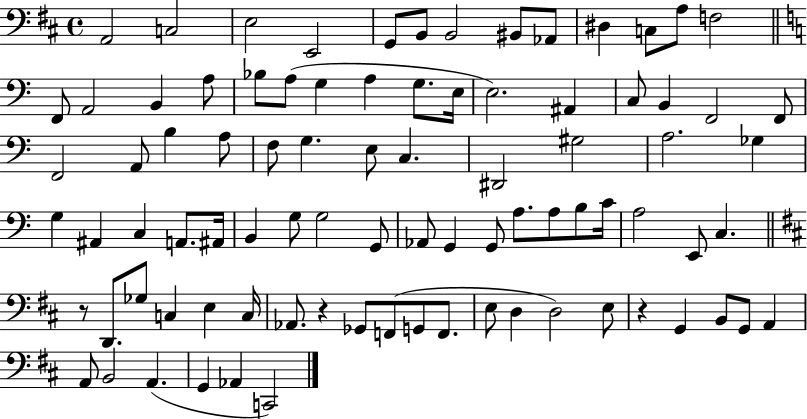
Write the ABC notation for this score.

X:1
T:
M:C
L:1/8
K:D clef=bass
A,,4 =C,4 | E,4 E,,4 | G,, B,, B,,4 ^B,, _A,, | ^D,2 =C, A, =F,4 ||
K:C clef=bass
F,, A,,4 B,,2 A, | _B, (A, G,2 A,2 G,3/2 E,/2 | E,6) ^A,,2 | C, B,,2 F,,4 F,, |
F,,4 A,, B,2 A, | F, G,3 E, C,3 | ^D,,4 ^G,4 | A,6 _G,2 |
G,2 ^A,,2 C,2 =A,,3/2 ^A,,/2 | B,,2 G, G,4 G,, | _A,, G,,2 G,, =A,3/2 =A, B, C/2 | A,4 E,, C,3 ||
K:Bm clef=bass
z D,,3/2 _G, =C,2 E,2 =C,/2 | _A,,3/2 z2 _G,, (=F,, =G,, =F,,3/2 | E, D,2 D,4) E, | z2 G,,2 B,, G,, A,,2 |
A,, B,,4 (A,,3 | G,,2 _A,,2 =C,,4) |]